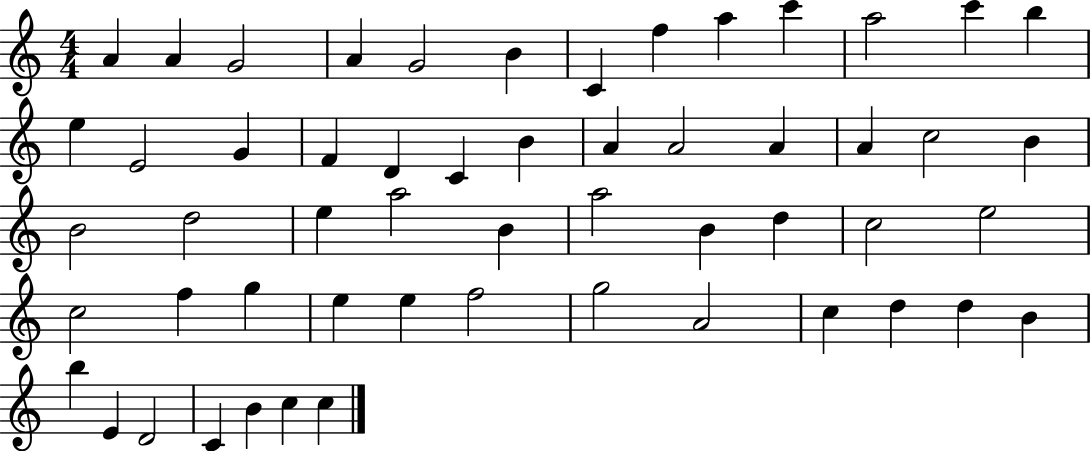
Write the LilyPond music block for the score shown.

{
  \clef treble
  \numericTimeSignature
  \time 4/4
  \key c \major
  a'4 a'4 g'2 | a'4 g'2 b'4 | c'4 f''4 a''4 c'''4 | a''2 c'''4 b''4 | \break e''4 e'2 g'4 | f'4 d'4 c'4 b'4 | a'4 a'2 a'4 | a'4 c''2 b'4 | \break b'2 d''2 | e''4 a''2 b'4 | a''2 b'4 d''4 | c''2 e''2 | \break c''2 f''4 g''4 | e''4 e''4 f''2 | g''2 a'2 | c''4 d''4 d''4 b'4 | \break b''4 e'4 d'2 | c'4 b'4 c''4 c''4 | \bar "|."
}